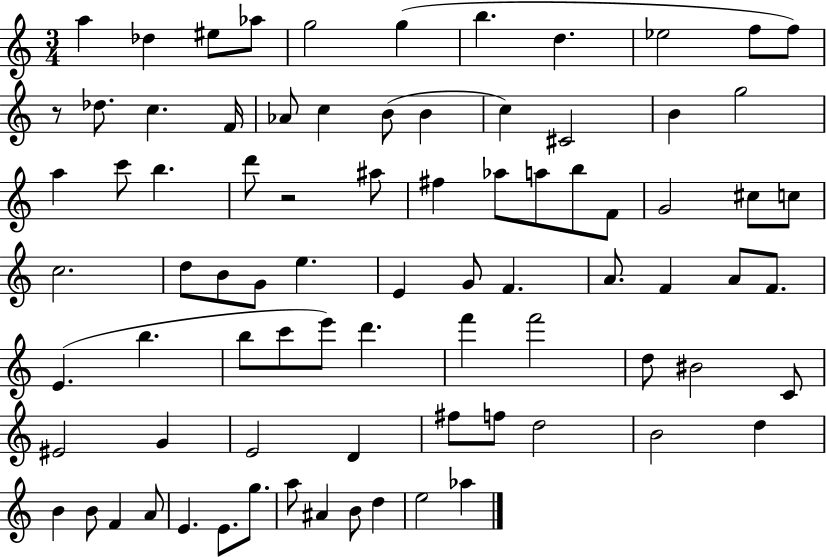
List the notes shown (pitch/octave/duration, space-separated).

A5/q Db5/q E#5/e Ab5/e G5/h G5/q B5/q. D5/q. Eb5/h F5/e F5/e R/e Db5/e. C5/q. F4/s Ab4/e C5/q B4/e B4/q C5/q C#4/h B4/q G5/h A5/q C6/e B5/q. D6/e R/h A#5/e F#5/q Ab5/e A5/e B5/e F4/e G4/h C#5/e C5/e C5/h. D5/e B4/e G4/e E5/q. E4/q G4/e F4/q. A4/e. F4/q A4/e F4/e. E4/q. B5/q. B5/e C6/e E6/e D6/q. F6/q F6/h D5/e B#4/h C4/e E#4/h G4/q E4/h D4/q F#5/e F5/e D5/h B4/h D5/q B4/q B4/e F4/q A4/e E4/q. E4/e. G5/e. A5/e A#4/q B4/e D5/q E5/h Ab5/q